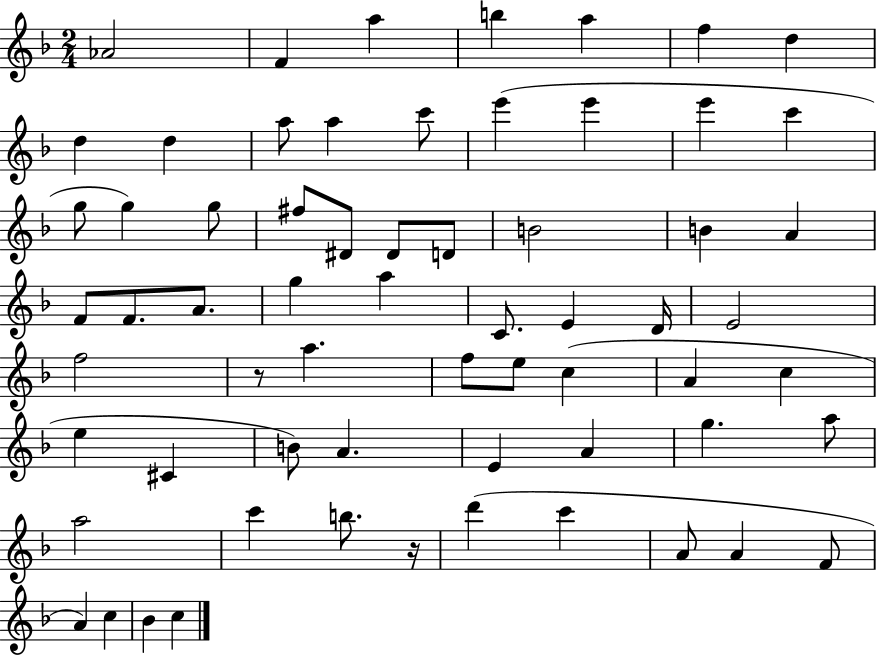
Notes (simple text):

Ab4/h F4/q A5/q B5/q A5/q F5/q D5/q D5/q D5/q A5/e A5/q C6/e E6/q E6/q E6/q C6/q G5/e G5/q G5/e F#5/e D#4/e D#4/e D4/e B4/h B4/q A4/q F4/e F4/e. A4/e. G5/q A5/q C4/e. E4/q D4/s E4/h F5/h R/e A5/q. F5/e E5/e C5/q A4/q C5/q E5/q C#4/q B4/e A4/q. E4/q A4/q G5/q. A5/e A5/h C6/q B5/e. R/s D6/q C6/q A4/e A4/q F4/e A4/q C5/q Bb4/q C5/q